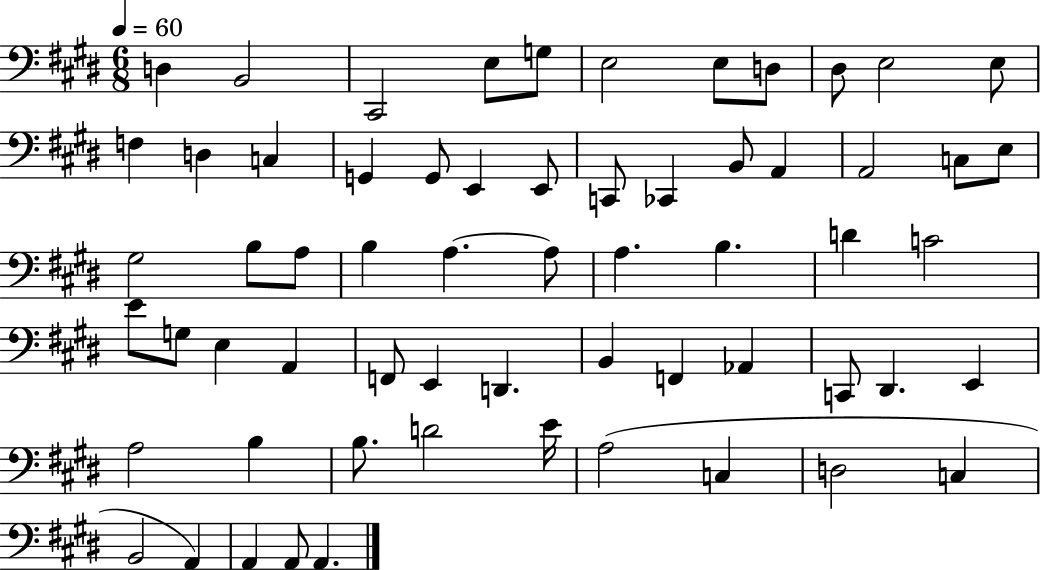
{
  \clef bass
  \numericTimeSignature
  \time 6/8
  \key e \major
  \tempo 4 = 60
  d4 b,2 | cis,2 e8 g8 | e2 e8 d8 | dis8 e2 e8 | \break f4 d4 c4 | g,4 g,8 e,4 e,8 | c,8 ces,4 b,8 a,4 | a,2 c8 e8 | \break gis2 b8 a8 | b4 a4.~ a8 | a4. b4. | d'4 c'2 | \break e'8 g8 e4 a,4 | f,8 e,4 d,4. | b,4 f,4 aes,4 | c,8 dis,4. e,4 | \break a2 b4 | b8. d'2 e'16 | a2( c4 | d2 c4 | \break b,2 a,4) | a,4 a,8 a,4. | \bar "|."
}